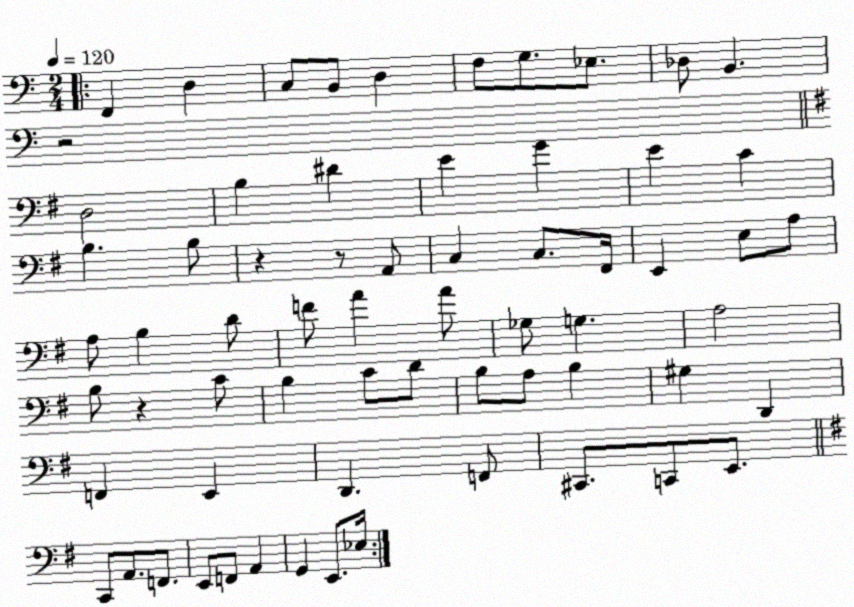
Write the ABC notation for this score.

X:1
T:
M:2/4
L:1/8
Q:1/4=120
K:C clef=bass
|: F,,2 D,2 | C, B,, D,2 | F, G,3/2 _E,3/2 | _D, B,,3 |
z4 ||
K:Em clef=bass
D,4 | B,2 ^D2 | E2 G2 | E2 C2 |
B,3 B, | z2 z A,, | C,2 C,3/2 F,,/2 | E,,2 E, A, |
A, B,2 D | =F A2 A | _G, =G,3 | A,4 |
B, z2 C | B,2 C D | B, A, B,2 | ^G,2 D,,2 |
=F,,2 E,,2 | D,,3 =F,, | ^C,,3/2 =C,, E,,3/2 ||
K:Em clef=bass
C,, A,,3/2 =F,,3/2 | E,, =F,, A,,2 | G,,2 E,,3/2 _E,/2 :|